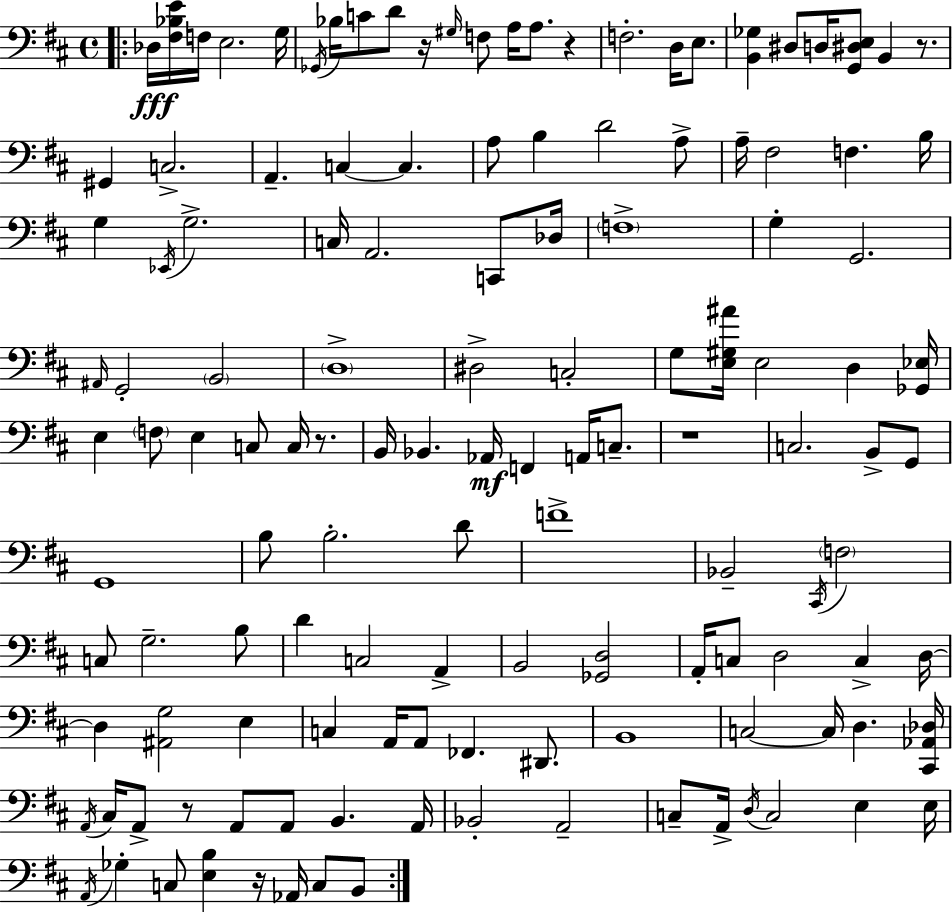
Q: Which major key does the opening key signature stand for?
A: D major